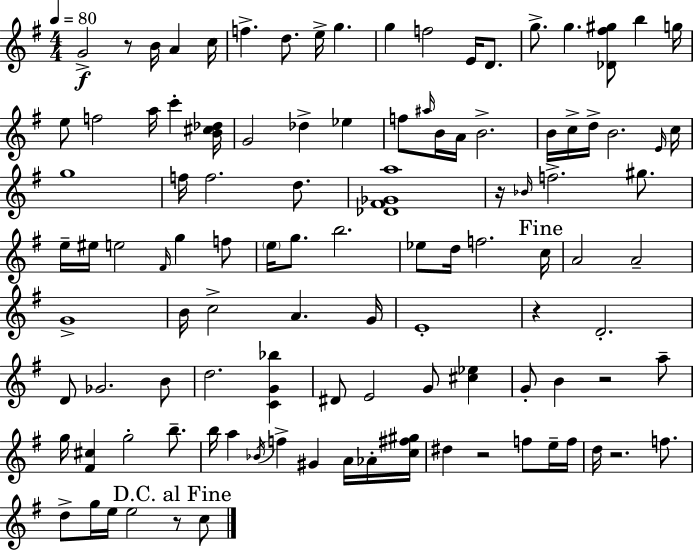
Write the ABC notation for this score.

X:1
T:
M:4/4
L:1/8
Q:1/4=80
K:G
!f!!accent!G4 z B/2 A2 c/2 | !accent!=f3 d3/2 !accent!e/2 g3 | g2 =f4 E/2 D3/2 | !accent!g3/2 g3 [_Df^g] b2 =g/2 |
e =f4 a/2 .c'2 [B^c_d]/2 | G4 !accent!_d2 _e2 | =f {^a/2} B/2 =A/2 !accent!B6 | B/2 !accent!c/2 !accent!d/2 B6 {E/2} c/2 |
g8 | =f/2 =f6 d3/2 | [_DF_Ga]8 | z/2 {_B/2} !accent!=f6 ^g3/2 |
!tenuto!e/2 ^e/2 =e4 {F/2} g2 =f | e/2 g3/2 b6 | _e d/2 =f6 c/2 "^Fine"| A4 !tenuto!A4 |
!accent!G8 | B/2 !accent!c4 A3 G/2 | .E8 | z2 .D6 |
D _G6 B | d6 [CG_b]2 | ^D E4 G [^c_e]2 | .G B2 z4 !tenuto!a |
g/2 [F^c]2 .g4 !tenuto!b3/2 | b/2 a2 {/_B/2} !accent!=f2 ^G2 A/2 ._A/2 [c^f^g]/2 | ^d2 z4 =f !tenuto!e/2 =f/2 | d/2 z6 =f3/2 |
!accent!d g/2 e/2 e4 z c "^D.C. al Fine"|]